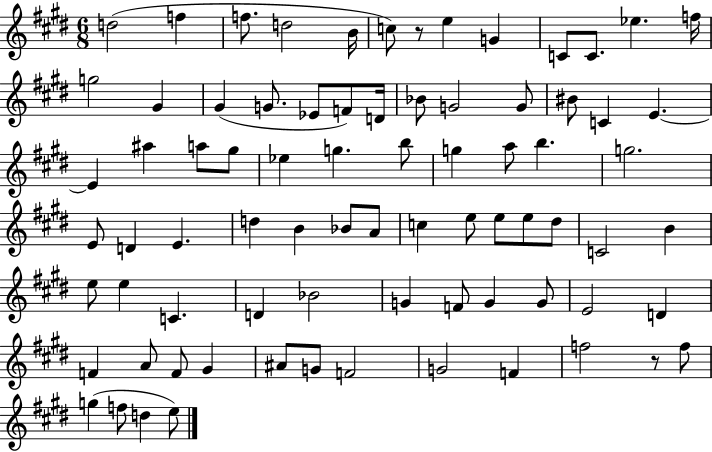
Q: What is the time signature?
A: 6/8